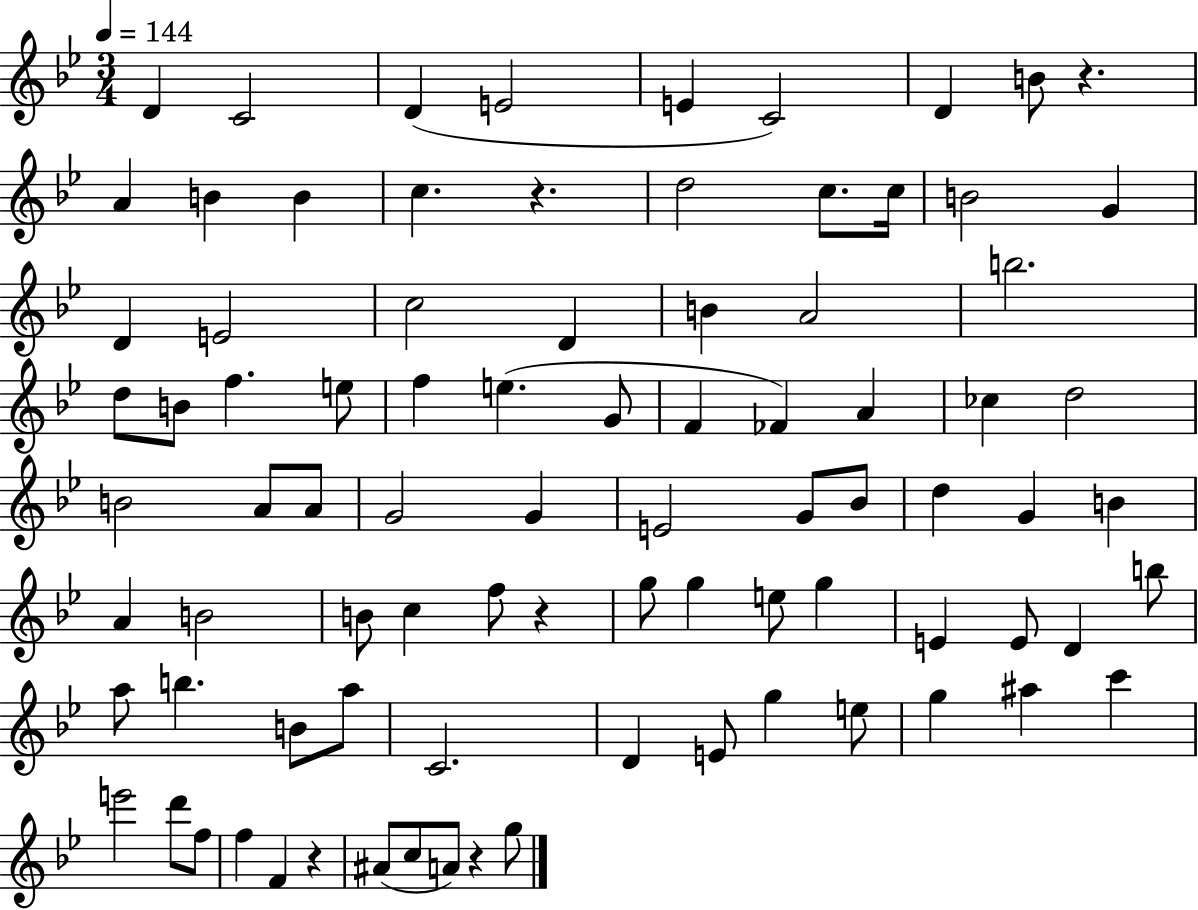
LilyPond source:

{
  \clef treble
  \numericTimeSignature
  \time 3/4
  \key bes \major
  \tempo 4 = 144
  d'4 c'2 | d'4( e'2 | e'4 c'2) | d'4 b'8 r4. | \break a'4 b'4 b'4 | c''4. r4. | d''2 c''8. c''16 | b'2 g'4 | \break d'4 e'2 | c''2 d'4 | b'4 a'2 | b''2. | \break d''8 b'8 f''4. e''8 | f''4 e''4.( g'8 | f'4 fes'4) a'4 | ces''4 d''2 | \break b'2 a'8 a'8 | g'2 g'4 | e'2 g'8 bes'8 | d''4 g'4 b'4 | \break a'4 b'2 | b'8 c''4 f''8 r4 | g''8 g''4 e''8 g''4 | e'4 e'8 d'4 b''8 | \break a''8 b''4. b'8 a''8 | c'2. | d'4 e'8 g''4 e''8 | g''4 ais''4 c'''4 | \break e'''2 d'''8 f''8 | f''4 f'4 r4 | ais'8( c''8 a'8) r4 g''8 | \bar "|."
}